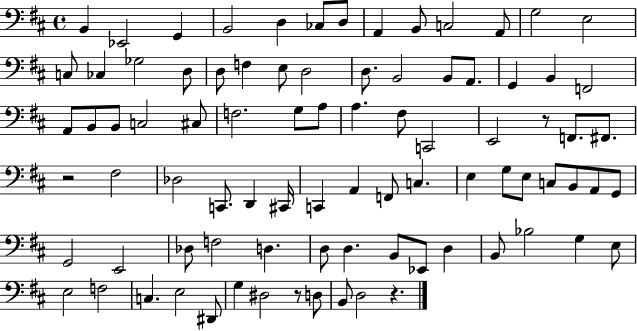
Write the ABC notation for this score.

X:1
T:
M:C
L:1/8
K:D clef=bass
B,,2 _E,,4 G,,2 | B,,4 D,2 _C, D, | A,,2 B,, =C,4 A,, | G,4 E,4 |
=C, _C,2 _G,4 D, | D, =F,2 E, D,4 | D,3/2 B,,4 B,, A,,3/2 | G,,2 B,,2 =F,,4 |
A,, B,, B,, =C,4 ^C, | =F,6 G, A, | A,3 F, =C,,4 | E,,4 z =F,,3/2 ^F,,3/2 |
z4 F,4 | _D,4 =C,,3/2 =D,,2 ^C,,/2 | =C,,2 A,,2 =F,, =C,3 | E,2 G, E, =C, B,, A,, G,, |
G,,4 E,,4 | _D, =F,4 =D,3 | D, D,3 B,, _E,, D,2 | B,, _B,4 G,2 E, |
E,4 =F,4 | =C,3 E,4 ^D,, | G,2 ^D,4 z =D, | B,, D,4 z3 |]